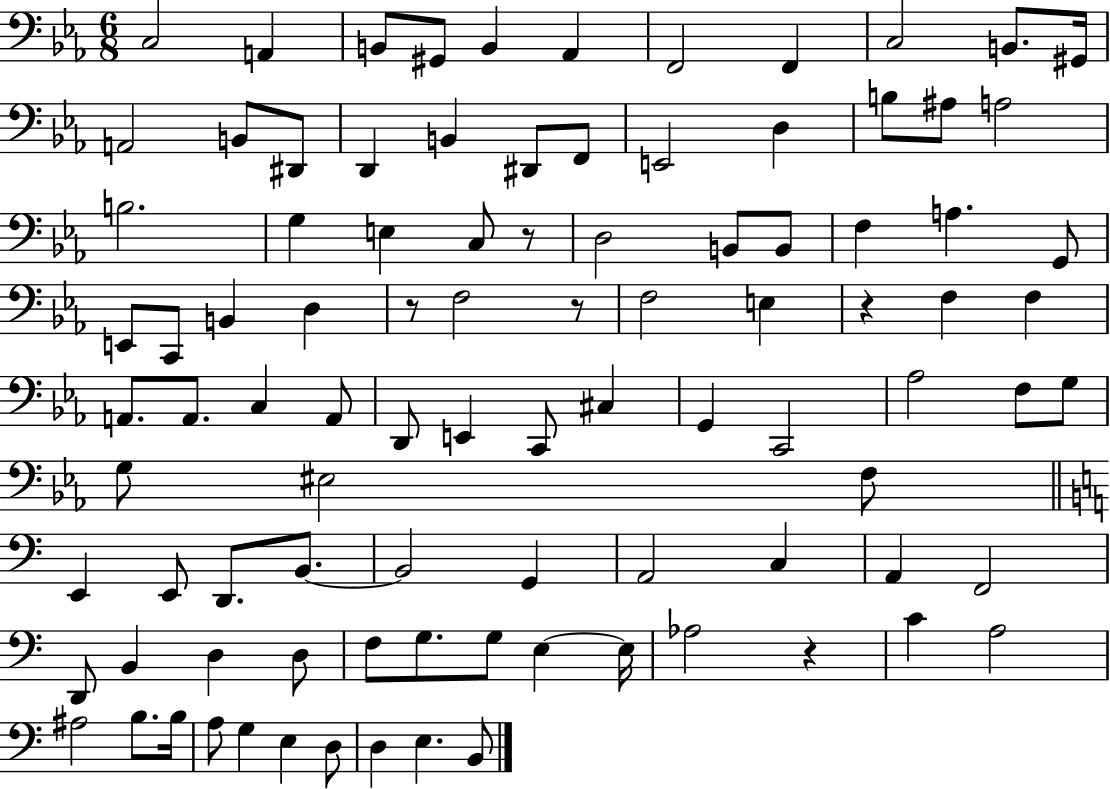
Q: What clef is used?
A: bass